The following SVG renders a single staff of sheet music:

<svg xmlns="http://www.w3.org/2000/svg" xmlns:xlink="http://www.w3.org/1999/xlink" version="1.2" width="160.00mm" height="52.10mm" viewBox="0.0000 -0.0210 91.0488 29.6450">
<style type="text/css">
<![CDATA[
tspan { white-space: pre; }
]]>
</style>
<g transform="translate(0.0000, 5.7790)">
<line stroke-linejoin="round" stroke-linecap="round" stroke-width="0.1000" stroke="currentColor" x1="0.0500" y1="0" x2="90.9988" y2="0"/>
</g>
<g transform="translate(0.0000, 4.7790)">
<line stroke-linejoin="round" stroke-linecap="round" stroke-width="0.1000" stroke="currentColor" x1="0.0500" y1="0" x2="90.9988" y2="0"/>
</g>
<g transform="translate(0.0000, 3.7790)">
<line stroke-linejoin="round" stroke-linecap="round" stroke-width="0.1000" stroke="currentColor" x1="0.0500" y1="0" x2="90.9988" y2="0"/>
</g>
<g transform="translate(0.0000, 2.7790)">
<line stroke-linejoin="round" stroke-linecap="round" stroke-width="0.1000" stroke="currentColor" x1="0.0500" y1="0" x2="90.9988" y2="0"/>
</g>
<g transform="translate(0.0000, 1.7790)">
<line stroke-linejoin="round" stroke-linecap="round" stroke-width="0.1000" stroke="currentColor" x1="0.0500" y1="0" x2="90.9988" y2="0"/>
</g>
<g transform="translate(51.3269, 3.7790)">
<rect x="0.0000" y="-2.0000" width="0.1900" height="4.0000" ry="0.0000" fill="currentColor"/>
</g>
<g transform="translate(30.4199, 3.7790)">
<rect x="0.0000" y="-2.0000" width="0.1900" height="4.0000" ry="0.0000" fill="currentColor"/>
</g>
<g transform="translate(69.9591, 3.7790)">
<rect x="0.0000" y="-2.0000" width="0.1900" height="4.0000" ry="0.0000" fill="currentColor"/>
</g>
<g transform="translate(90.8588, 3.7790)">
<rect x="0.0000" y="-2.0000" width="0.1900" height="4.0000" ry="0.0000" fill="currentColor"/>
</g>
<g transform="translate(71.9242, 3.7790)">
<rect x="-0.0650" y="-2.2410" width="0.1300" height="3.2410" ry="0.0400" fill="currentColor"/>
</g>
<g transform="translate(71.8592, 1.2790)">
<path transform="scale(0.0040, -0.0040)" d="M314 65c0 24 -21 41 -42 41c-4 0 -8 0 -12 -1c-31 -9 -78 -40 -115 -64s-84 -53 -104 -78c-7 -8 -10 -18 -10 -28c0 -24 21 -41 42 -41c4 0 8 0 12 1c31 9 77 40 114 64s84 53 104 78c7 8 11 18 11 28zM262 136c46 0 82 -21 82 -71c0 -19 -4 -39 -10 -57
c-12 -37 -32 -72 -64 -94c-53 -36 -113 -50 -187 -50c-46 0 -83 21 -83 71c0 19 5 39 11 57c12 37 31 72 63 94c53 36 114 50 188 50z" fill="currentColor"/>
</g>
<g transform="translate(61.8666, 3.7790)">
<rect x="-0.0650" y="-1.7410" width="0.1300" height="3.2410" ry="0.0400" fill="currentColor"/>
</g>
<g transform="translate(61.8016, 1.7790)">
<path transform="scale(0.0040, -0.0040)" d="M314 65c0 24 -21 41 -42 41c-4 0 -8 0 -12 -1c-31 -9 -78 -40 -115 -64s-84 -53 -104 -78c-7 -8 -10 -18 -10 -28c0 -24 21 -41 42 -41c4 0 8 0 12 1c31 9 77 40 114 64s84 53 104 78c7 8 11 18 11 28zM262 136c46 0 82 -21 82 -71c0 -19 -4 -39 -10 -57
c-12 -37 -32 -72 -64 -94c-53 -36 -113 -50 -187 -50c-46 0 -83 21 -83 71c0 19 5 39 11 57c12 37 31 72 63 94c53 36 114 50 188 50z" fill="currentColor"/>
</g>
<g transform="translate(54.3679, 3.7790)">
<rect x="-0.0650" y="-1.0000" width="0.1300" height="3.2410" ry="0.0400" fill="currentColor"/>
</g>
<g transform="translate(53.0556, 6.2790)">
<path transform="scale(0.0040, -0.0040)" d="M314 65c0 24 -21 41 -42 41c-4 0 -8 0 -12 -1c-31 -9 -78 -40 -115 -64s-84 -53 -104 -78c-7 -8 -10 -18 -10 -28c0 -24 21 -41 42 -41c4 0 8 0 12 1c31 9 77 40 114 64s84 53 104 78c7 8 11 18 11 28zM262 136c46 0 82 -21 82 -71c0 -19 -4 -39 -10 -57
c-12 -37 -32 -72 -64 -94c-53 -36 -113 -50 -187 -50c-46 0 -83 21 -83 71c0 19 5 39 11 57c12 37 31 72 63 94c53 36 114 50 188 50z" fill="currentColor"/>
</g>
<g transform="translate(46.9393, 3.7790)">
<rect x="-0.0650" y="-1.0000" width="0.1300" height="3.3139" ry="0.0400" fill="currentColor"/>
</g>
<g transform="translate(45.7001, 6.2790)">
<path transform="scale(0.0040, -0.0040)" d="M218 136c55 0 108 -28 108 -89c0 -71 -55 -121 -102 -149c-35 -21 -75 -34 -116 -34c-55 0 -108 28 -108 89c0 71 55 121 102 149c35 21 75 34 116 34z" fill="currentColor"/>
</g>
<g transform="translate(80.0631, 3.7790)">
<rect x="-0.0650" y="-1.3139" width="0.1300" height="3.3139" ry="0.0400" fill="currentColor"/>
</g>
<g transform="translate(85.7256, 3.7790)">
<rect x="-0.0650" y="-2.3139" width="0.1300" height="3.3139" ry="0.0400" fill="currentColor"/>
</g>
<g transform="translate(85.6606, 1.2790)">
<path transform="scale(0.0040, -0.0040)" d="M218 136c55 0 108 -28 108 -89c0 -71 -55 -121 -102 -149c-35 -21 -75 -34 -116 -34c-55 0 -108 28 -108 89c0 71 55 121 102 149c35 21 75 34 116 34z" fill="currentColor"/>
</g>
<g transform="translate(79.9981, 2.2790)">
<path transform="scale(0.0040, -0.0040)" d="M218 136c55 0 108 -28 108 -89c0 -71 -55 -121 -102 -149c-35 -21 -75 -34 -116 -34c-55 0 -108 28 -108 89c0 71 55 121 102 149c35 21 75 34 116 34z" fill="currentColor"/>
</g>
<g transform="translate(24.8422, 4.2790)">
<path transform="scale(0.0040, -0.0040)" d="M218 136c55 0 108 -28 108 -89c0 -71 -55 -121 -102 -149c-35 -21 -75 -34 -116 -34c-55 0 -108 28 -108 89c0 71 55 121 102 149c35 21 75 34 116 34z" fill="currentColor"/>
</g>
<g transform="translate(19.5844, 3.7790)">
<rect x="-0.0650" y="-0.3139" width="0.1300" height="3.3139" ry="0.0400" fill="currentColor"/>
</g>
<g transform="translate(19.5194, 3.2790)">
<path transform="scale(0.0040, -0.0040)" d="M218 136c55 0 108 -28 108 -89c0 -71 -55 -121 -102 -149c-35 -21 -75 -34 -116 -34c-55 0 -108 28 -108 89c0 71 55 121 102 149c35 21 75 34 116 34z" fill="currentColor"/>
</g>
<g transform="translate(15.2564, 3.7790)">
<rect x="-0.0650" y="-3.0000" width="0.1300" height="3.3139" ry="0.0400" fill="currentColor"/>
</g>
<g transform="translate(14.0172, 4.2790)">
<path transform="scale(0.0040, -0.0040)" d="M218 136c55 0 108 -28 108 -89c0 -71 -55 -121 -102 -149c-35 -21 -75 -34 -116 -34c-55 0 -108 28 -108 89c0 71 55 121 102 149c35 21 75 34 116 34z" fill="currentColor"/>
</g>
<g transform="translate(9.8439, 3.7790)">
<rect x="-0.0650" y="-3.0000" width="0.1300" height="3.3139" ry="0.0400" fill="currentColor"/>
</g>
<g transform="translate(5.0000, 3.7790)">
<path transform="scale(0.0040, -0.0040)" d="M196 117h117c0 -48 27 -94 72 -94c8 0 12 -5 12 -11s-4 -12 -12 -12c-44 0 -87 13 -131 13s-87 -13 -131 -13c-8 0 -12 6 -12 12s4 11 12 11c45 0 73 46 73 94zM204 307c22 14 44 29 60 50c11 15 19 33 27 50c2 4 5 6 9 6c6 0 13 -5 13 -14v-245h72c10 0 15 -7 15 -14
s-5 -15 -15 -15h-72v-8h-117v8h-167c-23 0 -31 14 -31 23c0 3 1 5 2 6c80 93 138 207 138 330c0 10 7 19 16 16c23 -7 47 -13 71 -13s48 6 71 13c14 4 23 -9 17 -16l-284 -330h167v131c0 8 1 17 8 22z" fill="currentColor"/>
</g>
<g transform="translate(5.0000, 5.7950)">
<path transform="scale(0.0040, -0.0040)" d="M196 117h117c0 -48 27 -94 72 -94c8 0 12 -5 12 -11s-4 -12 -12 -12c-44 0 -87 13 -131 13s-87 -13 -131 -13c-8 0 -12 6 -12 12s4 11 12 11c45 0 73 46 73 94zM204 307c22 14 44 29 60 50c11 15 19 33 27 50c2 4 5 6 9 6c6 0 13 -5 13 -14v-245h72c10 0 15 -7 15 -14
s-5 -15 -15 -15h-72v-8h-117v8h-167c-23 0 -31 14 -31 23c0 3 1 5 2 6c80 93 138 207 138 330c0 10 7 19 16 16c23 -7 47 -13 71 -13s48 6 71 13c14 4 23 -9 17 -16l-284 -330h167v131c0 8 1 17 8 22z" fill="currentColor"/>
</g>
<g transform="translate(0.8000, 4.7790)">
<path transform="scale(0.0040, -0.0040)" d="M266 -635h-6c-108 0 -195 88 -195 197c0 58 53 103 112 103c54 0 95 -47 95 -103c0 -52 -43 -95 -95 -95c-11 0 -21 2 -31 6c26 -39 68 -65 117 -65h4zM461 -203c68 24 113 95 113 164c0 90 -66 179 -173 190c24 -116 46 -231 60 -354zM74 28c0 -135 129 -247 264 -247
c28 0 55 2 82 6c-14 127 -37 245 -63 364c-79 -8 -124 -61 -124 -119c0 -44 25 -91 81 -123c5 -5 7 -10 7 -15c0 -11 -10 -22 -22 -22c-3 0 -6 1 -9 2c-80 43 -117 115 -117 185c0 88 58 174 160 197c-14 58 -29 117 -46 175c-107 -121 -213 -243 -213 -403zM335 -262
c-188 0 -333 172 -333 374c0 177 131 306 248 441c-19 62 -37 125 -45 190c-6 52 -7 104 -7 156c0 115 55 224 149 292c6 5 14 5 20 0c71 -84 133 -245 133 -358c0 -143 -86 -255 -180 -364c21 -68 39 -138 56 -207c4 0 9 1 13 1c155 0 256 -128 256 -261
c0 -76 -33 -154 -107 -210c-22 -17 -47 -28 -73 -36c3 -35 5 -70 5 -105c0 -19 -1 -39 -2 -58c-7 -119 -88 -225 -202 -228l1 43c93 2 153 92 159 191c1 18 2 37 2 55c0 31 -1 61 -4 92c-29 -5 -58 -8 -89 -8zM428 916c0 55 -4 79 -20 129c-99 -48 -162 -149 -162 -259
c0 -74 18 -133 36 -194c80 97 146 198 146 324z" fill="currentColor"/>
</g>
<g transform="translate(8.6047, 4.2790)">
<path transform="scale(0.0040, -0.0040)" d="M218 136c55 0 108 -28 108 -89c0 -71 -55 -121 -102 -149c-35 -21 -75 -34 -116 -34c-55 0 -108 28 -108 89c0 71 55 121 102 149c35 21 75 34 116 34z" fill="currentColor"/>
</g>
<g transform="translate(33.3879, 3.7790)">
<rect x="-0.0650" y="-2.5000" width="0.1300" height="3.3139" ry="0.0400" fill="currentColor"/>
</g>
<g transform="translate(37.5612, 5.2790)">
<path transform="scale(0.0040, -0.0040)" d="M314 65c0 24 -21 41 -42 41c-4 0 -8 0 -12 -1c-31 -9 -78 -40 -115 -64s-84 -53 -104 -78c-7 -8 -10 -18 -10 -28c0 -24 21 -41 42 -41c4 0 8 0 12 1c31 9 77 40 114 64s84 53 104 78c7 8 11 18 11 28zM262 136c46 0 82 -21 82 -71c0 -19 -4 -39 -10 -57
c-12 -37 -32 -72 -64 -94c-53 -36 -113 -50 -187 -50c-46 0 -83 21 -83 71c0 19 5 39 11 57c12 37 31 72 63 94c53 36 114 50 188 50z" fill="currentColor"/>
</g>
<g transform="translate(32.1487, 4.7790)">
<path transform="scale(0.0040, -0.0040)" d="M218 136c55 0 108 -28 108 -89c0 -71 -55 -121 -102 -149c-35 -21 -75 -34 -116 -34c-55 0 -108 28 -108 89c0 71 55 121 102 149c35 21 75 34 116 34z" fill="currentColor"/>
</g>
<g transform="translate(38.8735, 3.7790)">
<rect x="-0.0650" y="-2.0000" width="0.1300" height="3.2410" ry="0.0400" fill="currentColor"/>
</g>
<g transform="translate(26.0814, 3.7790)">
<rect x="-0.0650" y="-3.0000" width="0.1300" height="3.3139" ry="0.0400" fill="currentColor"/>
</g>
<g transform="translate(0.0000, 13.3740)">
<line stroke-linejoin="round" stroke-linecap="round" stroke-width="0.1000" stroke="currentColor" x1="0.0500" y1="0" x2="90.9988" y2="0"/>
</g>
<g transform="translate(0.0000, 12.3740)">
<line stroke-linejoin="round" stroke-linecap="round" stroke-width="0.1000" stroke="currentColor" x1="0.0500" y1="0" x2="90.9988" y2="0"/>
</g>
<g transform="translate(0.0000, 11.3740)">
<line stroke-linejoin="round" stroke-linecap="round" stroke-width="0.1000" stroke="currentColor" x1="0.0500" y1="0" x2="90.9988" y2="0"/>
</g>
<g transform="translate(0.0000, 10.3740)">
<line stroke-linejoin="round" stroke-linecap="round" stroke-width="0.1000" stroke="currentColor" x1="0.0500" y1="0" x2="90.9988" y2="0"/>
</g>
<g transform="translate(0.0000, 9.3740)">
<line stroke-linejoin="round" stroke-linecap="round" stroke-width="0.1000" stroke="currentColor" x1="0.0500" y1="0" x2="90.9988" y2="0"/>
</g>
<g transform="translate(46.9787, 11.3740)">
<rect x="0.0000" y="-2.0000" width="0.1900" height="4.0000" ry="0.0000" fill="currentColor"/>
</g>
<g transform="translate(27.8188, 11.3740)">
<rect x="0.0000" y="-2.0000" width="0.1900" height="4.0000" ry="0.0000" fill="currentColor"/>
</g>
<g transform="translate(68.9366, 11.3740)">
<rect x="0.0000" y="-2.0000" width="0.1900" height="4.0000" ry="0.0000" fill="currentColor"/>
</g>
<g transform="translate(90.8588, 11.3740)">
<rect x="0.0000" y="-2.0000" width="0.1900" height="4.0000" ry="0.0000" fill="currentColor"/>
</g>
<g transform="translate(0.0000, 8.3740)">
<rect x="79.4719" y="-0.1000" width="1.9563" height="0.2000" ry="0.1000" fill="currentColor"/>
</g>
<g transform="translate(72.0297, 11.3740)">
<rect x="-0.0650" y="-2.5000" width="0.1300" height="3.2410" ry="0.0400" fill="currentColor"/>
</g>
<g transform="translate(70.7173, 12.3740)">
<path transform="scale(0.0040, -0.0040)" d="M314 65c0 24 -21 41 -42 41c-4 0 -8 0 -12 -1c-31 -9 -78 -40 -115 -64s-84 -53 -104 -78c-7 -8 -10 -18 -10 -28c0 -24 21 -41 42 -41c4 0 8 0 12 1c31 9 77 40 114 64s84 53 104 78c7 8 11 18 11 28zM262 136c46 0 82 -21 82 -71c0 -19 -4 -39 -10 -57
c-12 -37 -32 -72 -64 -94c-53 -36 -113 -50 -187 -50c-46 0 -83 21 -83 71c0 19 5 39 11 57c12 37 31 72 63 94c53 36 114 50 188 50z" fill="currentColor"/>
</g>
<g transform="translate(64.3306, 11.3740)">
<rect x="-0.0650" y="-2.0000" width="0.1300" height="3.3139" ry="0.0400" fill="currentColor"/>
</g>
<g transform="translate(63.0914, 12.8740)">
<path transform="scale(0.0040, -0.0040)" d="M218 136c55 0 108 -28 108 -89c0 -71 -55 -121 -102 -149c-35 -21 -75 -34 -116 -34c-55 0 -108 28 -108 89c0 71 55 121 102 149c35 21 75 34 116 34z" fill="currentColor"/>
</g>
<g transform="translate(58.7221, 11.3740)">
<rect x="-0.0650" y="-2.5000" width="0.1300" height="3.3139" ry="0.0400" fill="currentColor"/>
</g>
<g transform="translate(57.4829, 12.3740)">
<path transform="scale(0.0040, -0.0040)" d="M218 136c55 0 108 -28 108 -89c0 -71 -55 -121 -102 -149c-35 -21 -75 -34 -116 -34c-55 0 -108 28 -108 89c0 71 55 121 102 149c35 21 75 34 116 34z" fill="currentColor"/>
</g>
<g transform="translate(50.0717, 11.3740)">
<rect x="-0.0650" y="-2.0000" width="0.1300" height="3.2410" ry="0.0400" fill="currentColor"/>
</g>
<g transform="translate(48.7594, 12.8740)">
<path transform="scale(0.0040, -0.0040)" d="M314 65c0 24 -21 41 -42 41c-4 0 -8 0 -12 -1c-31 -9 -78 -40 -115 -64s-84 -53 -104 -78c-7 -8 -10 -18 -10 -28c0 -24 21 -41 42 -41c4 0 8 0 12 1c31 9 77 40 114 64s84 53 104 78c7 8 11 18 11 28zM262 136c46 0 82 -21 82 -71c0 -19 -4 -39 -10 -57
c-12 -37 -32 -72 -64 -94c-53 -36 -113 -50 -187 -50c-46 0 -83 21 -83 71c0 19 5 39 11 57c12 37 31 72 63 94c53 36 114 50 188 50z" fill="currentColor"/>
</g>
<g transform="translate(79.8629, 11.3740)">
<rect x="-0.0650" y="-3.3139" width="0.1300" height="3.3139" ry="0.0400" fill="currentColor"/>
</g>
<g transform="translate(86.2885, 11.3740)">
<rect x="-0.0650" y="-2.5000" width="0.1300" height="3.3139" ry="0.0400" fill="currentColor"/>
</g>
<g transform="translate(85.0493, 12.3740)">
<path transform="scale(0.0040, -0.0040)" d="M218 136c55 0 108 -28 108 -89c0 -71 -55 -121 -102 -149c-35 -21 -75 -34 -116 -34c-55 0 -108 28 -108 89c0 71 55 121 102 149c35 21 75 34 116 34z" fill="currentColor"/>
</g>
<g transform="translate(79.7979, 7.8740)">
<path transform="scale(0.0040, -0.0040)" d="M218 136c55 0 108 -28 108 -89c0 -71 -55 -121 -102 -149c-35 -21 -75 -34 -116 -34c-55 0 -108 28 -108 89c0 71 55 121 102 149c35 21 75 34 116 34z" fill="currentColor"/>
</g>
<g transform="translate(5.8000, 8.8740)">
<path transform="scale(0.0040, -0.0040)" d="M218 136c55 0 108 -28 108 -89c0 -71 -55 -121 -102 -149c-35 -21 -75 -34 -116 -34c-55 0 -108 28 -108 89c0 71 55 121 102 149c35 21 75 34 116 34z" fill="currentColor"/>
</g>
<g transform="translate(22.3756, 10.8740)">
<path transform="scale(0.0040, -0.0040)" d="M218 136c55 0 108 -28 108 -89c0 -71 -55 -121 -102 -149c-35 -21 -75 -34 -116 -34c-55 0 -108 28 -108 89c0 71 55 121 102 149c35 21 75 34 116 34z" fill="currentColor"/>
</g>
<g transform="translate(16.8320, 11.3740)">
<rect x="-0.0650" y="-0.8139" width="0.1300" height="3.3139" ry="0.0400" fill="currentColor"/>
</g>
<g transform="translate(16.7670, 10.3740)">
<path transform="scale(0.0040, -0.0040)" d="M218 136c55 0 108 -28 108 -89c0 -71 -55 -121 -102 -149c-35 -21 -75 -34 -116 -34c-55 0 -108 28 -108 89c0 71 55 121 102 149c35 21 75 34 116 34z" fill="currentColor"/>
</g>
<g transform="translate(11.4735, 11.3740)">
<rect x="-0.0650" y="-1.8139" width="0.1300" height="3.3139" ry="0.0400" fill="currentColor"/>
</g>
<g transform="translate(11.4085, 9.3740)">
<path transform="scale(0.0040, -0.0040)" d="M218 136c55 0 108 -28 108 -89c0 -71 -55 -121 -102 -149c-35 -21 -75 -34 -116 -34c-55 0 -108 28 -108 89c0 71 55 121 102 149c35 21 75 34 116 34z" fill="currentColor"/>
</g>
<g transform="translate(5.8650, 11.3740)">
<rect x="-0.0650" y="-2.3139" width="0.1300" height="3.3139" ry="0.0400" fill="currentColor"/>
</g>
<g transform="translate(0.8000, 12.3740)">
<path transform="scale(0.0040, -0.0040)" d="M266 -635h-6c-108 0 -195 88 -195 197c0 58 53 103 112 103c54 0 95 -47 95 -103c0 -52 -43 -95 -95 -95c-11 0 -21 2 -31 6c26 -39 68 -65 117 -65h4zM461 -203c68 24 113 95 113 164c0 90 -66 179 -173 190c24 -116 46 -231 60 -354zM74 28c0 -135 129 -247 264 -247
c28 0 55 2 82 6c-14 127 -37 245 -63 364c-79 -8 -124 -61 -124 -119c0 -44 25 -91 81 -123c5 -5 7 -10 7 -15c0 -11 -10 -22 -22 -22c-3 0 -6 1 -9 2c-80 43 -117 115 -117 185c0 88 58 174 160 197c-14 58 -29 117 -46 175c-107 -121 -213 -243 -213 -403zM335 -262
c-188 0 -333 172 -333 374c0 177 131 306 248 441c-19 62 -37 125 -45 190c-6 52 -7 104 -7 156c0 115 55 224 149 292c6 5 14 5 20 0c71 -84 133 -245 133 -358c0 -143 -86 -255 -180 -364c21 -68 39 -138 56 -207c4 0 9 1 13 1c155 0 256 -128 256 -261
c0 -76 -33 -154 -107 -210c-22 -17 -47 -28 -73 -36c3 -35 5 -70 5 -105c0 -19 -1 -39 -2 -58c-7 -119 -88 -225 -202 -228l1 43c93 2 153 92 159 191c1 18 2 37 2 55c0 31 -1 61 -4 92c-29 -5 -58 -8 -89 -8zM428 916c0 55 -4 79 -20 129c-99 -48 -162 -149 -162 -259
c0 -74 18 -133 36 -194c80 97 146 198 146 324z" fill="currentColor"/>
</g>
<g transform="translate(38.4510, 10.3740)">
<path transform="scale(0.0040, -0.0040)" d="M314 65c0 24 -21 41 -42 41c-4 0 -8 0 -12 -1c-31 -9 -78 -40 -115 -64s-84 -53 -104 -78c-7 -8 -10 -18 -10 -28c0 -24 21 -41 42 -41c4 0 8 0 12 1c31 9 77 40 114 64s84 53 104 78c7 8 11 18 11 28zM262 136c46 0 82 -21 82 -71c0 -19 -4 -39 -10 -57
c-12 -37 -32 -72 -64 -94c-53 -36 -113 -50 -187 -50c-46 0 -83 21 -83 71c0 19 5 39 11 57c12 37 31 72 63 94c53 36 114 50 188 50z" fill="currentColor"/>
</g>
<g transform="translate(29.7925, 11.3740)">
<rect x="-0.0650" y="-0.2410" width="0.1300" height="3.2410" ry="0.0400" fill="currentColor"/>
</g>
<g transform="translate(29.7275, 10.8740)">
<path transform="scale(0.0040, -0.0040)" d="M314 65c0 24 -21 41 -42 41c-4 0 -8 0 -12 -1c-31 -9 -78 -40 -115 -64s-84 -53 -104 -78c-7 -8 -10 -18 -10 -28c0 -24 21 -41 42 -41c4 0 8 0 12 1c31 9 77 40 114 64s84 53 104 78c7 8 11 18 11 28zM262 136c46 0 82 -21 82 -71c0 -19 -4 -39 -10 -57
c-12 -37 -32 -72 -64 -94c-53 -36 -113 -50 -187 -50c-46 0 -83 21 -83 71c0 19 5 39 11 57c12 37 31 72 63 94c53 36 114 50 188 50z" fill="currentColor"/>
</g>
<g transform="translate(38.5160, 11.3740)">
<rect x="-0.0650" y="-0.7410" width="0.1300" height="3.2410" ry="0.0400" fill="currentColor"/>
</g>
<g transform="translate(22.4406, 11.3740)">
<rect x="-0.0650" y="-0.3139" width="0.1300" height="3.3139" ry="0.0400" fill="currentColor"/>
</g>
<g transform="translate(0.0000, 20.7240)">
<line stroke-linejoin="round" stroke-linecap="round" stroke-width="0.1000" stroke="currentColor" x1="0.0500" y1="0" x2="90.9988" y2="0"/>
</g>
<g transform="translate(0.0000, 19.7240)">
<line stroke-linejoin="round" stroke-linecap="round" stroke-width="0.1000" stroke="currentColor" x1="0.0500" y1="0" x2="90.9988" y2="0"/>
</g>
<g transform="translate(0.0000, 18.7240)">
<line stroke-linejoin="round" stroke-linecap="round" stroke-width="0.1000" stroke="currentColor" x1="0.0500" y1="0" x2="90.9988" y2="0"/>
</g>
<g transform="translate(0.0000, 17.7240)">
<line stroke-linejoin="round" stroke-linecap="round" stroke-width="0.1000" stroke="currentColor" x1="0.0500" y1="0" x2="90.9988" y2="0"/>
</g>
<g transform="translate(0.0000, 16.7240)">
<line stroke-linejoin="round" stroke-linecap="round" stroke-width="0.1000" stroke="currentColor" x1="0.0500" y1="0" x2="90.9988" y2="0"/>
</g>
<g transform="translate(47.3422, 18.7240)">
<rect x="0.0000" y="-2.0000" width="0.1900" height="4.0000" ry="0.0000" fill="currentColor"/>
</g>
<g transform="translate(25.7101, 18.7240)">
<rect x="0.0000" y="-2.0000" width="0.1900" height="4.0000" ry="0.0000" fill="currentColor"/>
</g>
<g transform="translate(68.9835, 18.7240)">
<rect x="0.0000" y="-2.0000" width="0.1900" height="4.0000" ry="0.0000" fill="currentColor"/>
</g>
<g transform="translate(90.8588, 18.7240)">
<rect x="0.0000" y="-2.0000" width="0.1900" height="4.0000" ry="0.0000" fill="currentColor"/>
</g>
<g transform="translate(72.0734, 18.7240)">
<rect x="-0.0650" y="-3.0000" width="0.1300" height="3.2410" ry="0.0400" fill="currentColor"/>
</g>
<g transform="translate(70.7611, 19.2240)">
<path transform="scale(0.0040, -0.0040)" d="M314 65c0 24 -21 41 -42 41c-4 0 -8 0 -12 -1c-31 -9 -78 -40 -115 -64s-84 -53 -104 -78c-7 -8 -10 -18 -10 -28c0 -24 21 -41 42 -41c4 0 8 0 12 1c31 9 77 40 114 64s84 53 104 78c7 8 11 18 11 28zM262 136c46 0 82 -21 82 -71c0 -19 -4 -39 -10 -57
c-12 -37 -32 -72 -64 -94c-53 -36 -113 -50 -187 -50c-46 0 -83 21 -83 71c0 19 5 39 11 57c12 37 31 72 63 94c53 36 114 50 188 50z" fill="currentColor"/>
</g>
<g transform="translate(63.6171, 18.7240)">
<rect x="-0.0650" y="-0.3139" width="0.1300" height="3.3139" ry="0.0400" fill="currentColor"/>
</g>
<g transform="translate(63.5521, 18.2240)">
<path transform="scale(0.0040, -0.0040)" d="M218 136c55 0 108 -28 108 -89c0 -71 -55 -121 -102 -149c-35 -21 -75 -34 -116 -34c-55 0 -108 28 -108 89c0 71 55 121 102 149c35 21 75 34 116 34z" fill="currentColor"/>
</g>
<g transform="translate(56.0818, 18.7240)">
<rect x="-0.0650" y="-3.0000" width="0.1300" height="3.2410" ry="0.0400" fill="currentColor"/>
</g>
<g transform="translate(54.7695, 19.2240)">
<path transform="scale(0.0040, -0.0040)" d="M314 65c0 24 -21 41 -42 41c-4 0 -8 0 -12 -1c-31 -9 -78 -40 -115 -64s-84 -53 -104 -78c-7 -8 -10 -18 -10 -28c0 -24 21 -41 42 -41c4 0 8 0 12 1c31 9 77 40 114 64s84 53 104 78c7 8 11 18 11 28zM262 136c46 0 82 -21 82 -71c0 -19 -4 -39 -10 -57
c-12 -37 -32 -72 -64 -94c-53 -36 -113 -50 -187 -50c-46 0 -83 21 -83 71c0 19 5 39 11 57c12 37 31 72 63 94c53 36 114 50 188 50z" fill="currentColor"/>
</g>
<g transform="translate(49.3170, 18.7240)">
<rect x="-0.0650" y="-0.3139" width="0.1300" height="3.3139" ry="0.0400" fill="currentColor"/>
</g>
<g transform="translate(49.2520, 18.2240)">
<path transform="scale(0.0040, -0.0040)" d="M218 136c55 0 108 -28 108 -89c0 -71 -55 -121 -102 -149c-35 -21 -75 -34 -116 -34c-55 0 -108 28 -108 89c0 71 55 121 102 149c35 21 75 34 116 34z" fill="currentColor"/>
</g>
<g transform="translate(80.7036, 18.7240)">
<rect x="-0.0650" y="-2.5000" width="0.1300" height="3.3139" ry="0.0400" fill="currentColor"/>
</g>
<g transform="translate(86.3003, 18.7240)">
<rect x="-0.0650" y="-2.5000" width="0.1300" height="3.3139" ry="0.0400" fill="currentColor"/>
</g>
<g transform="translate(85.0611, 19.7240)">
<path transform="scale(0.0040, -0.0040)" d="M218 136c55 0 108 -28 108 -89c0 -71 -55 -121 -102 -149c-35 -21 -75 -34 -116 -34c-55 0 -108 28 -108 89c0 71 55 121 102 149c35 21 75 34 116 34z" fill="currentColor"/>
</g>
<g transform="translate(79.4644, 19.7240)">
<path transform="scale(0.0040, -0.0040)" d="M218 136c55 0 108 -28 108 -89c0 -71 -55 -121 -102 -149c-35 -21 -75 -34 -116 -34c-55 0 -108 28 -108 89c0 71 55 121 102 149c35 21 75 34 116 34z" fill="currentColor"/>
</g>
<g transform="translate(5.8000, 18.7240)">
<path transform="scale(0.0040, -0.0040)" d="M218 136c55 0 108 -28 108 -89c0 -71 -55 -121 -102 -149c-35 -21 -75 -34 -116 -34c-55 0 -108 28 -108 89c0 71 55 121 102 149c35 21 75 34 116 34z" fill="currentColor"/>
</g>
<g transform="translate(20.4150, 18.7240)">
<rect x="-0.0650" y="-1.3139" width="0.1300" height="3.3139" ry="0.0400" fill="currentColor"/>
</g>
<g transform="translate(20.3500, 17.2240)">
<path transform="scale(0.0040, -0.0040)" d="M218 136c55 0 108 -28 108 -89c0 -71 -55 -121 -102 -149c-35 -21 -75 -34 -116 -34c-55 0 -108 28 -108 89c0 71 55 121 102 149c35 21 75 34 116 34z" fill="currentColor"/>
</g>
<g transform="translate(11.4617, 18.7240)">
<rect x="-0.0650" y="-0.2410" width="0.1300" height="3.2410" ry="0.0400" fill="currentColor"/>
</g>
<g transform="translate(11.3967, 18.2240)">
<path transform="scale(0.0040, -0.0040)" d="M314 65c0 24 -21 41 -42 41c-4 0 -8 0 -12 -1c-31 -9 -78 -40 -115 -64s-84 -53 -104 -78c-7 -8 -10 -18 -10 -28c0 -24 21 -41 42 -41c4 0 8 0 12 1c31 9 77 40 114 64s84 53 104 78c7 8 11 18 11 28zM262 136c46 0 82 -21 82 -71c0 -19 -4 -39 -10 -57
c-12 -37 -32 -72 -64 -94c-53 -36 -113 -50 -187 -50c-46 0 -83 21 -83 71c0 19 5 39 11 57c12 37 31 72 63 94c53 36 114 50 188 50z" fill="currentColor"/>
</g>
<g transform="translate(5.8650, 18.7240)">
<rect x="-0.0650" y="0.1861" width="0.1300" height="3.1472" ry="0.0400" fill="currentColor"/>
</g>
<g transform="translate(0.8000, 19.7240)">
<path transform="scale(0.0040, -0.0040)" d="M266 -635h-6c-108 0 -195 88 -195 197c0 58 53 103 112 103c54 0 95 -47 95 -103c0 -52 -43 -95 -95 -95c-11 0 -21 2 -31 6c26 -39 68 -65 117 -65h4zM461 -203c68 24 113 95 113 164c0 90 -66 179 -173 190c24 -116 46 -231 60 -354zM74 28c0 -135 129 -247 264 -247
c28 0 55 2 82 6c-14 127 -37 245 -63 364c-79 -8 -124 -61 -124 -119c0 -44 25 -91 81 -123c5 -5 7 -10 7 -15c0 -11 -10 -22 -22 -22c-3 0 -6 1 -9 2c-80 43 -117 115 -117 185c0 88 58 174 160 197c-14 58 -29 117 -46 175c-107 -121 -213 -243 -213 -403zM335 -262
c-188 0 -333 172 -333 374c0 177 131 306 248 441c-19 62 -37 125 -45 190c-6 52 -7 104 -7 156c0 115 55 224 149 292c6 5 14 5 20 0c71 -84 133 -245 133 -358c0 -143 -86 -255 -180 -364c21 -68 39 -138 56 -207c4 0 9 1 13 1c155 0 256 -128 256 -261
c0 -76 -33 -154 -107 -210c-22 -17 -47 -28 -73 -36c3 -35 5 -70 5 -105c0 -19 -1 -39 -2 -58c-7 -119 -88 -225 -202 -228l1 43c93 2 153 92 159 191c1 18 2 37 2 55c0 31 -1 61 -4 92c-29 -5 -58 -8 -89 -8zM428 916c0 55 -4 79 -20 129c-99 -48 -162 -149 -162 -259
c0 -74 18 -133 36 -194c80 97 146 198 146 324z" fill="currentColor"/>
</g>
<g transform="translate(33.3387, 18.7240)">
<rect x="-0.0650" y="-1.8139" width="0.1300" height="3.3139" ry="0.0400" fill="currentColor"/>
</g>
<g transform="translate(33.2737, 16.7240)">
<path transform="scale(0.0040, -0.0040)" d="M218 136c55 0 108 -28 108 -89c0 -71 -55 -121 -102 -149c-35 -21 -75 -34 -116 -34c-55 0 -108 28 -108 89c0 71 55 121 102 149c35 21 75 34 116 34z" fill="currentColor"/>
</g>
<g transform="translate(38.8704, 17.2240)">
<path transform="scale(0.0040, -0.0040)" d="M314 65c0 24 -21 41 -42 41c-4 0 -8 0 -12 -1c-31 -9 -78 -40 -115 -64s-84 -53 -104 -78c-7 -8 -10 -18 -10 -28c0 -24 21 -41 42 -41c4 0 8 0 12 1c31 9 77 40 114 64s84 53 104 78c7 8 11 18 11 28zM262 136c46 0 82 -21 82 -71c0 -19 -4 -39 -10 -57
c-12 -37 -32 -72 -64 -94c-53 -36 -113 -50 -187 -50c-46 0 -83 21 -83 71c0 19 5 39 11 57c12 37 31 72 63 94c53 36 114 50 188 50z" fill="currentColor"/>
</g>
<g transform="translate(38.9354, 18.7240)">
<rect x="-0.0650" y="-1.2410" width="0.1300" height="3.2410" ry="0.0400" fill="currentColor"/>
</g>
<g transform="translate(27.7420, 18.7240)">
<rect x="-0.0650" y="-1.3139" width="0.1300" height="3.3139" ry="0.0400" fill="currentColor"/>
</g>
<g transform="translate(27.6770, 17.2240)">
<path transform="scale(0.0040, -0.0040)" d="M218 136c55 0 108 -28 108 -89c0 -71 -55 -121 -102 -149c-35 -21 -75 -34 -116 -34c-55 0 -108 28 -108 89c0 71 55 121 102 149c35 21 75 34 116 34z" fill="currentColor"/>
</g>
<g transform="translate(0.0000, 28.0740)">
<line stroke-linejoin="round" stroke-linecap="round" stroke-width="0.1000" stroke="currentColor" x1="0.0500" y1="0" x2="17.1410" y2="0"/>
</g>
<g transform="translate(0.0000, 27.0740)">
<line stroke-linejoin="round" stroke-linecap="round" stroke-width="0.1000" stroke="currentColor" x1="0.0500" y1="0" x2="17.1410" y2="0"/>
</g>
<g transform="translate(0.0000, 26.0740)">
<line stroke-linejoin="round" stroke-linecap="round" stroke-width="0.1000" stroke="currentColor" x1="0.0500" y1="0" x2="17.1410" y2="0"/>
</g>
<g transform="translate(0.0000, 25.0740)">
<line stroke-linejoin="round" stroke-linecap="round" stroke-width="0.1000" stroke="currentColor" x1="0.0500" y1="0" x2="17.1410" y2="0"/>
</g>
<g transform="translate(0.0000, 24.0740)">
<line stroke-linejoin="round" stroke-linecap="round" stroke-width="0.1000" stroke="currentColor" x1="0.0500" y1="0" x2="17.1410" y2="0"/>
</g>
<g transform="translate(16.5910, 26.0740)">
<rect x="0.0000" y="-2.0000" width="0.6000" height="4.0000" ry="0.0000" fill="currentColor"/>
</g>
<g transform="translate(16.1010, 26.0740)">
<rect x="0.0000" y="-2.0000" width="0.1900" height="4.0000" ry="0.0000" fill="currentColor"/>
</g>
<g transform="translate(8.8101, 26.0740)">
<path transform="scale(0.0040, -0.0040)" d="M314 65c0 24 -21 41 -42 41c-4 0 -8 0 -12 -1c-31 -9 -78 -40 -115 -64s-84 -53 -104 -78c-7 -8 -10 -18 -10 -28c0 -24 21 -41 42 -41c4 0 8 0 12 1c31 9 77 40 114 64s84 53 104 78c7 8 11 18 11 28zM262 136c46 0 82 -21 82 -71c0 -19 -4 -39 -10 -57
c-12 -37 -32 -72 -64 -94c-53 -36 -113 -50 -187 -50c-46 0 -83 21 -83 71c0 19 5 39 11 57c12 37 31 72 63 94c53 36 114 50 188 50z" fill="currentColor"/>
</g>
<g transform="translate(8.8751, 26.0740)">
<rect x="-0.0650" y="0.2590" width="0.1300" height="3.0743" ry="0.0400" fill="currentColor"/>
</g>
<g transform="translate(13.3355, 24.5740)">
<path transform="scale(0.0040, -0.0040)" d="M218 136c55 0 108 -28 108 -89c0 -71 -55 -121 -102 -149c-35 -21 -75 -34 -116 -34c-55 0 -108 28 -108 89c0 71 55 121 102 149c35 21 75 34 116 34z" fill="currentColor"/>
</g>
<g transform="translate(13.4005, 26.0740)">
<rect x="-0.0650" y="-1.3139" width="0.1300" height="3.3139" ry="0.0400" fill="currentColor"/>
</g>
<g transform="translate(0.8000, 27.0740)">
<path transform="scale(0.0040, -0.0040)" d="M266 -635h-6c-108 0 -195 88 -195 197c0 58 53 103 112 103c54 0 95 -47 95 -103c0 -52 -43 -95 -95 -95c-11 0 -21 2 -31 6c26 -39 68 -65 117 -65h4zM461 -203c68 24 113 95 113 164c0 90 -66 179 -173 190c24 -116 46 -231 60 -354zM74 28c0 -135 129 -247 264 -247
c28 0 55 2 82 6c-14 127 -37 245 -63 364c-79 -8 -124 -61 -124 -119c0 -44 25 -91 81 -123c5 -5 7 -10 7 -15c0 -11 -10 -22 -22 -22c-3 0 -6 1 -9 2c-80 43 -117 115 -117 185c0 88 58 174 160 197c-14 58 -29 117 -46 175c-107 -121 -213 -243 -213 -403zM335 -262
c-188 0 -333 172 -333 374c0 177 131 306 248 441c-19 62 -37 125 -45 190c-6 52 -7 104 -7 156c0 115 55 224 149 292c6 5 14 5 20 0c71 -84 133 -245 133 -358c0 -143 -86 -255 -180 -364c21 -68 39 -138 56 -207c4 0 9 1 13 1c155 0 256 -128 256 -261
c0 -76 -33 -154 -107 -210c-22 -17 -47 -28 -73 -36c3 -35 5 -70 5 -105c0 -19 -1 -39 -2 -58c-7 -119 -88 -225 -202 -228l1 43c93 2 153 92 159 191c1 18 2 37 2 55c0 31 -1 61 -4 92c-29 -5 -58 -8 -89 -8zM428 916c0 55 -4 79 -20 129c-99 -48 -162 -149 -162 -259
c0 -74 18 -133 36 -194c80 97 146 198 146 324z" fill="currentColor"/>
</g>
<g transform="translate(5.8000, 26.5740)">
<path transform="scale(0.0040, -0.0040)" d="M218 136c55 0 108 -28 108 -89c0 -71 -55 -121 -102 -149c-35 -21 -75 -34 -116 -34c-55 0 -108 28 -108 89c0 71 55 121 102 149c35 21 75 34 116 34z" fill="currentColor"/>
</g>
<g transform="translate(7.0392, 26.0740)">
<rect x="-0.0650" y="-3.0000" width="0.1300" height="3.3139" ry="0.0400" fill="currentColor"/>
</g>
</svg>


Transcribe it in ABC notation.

X:1
T:
M:4/4
L:1/8
K:C
A2 A2 c2 A2 | G2 F4 D2 | D4 f4 | g4 e2 g2 |
g2 f2 d2 c2 | c4 d4 | F4 G2 F2 | G4 b2 G2 |
B2 c4 e2 | e2 f2 e4 | c2 A4 c2 | A4 G2 G2 |
A2 B4 e2 |]